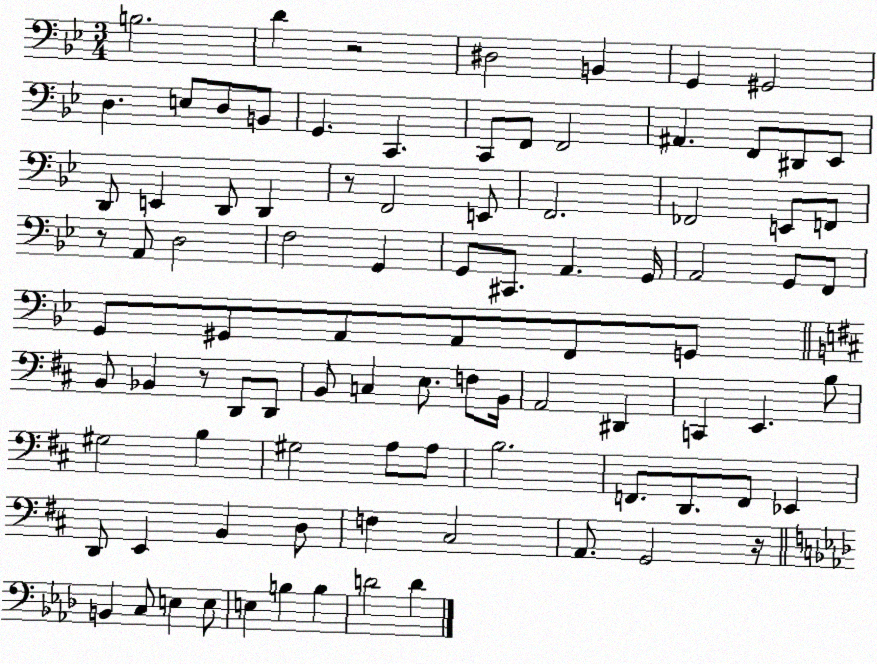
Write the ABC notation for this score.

X:1
T:
M:3/4
L:1/8
K:Bb clef=bass
=B,6 | D2 z4 | ^D,4 =B,,2 | G,,2 ^G,,4 |
D,3 =E, D, =B,, | G,,3 C,,3 | C,, F,, F,,4 | ^A,,3 F,, ^D,, E,, |
D,, =E,,2 D,, D,,2 | z F,,4 =E,, | F,,6 | _F,,4 =E,, =F,, |
z A,, D,4 | F,4 G,,2 | G,, ^C,,3/2 A,,3 G,,/2 | A,,4 G,, F,, |
G,, ^G,, A,, A,, F,, =G,, ||
K:Bm clef=bass
B,, _B,,2 z D,, D,, | B,, =C,2 E,3/2 =F, B,,/2 | A,,4 ^D,,2 | =C,,2 E,,3 B, |
^G,4 B,2 | ^G,4 A, A, | B,6 | =F,,3/2 D,,3/2 =F,, _E,,2 |
D,, E,,2 B,,2 D, | =F,2 C,4 | A,,3/2 G,,4 z/2 ||
K:Fm clef=bass
=B,,2 C, =E,2 =E, | =E,2 =B,2 =B,2 | =D4 =D2 |]